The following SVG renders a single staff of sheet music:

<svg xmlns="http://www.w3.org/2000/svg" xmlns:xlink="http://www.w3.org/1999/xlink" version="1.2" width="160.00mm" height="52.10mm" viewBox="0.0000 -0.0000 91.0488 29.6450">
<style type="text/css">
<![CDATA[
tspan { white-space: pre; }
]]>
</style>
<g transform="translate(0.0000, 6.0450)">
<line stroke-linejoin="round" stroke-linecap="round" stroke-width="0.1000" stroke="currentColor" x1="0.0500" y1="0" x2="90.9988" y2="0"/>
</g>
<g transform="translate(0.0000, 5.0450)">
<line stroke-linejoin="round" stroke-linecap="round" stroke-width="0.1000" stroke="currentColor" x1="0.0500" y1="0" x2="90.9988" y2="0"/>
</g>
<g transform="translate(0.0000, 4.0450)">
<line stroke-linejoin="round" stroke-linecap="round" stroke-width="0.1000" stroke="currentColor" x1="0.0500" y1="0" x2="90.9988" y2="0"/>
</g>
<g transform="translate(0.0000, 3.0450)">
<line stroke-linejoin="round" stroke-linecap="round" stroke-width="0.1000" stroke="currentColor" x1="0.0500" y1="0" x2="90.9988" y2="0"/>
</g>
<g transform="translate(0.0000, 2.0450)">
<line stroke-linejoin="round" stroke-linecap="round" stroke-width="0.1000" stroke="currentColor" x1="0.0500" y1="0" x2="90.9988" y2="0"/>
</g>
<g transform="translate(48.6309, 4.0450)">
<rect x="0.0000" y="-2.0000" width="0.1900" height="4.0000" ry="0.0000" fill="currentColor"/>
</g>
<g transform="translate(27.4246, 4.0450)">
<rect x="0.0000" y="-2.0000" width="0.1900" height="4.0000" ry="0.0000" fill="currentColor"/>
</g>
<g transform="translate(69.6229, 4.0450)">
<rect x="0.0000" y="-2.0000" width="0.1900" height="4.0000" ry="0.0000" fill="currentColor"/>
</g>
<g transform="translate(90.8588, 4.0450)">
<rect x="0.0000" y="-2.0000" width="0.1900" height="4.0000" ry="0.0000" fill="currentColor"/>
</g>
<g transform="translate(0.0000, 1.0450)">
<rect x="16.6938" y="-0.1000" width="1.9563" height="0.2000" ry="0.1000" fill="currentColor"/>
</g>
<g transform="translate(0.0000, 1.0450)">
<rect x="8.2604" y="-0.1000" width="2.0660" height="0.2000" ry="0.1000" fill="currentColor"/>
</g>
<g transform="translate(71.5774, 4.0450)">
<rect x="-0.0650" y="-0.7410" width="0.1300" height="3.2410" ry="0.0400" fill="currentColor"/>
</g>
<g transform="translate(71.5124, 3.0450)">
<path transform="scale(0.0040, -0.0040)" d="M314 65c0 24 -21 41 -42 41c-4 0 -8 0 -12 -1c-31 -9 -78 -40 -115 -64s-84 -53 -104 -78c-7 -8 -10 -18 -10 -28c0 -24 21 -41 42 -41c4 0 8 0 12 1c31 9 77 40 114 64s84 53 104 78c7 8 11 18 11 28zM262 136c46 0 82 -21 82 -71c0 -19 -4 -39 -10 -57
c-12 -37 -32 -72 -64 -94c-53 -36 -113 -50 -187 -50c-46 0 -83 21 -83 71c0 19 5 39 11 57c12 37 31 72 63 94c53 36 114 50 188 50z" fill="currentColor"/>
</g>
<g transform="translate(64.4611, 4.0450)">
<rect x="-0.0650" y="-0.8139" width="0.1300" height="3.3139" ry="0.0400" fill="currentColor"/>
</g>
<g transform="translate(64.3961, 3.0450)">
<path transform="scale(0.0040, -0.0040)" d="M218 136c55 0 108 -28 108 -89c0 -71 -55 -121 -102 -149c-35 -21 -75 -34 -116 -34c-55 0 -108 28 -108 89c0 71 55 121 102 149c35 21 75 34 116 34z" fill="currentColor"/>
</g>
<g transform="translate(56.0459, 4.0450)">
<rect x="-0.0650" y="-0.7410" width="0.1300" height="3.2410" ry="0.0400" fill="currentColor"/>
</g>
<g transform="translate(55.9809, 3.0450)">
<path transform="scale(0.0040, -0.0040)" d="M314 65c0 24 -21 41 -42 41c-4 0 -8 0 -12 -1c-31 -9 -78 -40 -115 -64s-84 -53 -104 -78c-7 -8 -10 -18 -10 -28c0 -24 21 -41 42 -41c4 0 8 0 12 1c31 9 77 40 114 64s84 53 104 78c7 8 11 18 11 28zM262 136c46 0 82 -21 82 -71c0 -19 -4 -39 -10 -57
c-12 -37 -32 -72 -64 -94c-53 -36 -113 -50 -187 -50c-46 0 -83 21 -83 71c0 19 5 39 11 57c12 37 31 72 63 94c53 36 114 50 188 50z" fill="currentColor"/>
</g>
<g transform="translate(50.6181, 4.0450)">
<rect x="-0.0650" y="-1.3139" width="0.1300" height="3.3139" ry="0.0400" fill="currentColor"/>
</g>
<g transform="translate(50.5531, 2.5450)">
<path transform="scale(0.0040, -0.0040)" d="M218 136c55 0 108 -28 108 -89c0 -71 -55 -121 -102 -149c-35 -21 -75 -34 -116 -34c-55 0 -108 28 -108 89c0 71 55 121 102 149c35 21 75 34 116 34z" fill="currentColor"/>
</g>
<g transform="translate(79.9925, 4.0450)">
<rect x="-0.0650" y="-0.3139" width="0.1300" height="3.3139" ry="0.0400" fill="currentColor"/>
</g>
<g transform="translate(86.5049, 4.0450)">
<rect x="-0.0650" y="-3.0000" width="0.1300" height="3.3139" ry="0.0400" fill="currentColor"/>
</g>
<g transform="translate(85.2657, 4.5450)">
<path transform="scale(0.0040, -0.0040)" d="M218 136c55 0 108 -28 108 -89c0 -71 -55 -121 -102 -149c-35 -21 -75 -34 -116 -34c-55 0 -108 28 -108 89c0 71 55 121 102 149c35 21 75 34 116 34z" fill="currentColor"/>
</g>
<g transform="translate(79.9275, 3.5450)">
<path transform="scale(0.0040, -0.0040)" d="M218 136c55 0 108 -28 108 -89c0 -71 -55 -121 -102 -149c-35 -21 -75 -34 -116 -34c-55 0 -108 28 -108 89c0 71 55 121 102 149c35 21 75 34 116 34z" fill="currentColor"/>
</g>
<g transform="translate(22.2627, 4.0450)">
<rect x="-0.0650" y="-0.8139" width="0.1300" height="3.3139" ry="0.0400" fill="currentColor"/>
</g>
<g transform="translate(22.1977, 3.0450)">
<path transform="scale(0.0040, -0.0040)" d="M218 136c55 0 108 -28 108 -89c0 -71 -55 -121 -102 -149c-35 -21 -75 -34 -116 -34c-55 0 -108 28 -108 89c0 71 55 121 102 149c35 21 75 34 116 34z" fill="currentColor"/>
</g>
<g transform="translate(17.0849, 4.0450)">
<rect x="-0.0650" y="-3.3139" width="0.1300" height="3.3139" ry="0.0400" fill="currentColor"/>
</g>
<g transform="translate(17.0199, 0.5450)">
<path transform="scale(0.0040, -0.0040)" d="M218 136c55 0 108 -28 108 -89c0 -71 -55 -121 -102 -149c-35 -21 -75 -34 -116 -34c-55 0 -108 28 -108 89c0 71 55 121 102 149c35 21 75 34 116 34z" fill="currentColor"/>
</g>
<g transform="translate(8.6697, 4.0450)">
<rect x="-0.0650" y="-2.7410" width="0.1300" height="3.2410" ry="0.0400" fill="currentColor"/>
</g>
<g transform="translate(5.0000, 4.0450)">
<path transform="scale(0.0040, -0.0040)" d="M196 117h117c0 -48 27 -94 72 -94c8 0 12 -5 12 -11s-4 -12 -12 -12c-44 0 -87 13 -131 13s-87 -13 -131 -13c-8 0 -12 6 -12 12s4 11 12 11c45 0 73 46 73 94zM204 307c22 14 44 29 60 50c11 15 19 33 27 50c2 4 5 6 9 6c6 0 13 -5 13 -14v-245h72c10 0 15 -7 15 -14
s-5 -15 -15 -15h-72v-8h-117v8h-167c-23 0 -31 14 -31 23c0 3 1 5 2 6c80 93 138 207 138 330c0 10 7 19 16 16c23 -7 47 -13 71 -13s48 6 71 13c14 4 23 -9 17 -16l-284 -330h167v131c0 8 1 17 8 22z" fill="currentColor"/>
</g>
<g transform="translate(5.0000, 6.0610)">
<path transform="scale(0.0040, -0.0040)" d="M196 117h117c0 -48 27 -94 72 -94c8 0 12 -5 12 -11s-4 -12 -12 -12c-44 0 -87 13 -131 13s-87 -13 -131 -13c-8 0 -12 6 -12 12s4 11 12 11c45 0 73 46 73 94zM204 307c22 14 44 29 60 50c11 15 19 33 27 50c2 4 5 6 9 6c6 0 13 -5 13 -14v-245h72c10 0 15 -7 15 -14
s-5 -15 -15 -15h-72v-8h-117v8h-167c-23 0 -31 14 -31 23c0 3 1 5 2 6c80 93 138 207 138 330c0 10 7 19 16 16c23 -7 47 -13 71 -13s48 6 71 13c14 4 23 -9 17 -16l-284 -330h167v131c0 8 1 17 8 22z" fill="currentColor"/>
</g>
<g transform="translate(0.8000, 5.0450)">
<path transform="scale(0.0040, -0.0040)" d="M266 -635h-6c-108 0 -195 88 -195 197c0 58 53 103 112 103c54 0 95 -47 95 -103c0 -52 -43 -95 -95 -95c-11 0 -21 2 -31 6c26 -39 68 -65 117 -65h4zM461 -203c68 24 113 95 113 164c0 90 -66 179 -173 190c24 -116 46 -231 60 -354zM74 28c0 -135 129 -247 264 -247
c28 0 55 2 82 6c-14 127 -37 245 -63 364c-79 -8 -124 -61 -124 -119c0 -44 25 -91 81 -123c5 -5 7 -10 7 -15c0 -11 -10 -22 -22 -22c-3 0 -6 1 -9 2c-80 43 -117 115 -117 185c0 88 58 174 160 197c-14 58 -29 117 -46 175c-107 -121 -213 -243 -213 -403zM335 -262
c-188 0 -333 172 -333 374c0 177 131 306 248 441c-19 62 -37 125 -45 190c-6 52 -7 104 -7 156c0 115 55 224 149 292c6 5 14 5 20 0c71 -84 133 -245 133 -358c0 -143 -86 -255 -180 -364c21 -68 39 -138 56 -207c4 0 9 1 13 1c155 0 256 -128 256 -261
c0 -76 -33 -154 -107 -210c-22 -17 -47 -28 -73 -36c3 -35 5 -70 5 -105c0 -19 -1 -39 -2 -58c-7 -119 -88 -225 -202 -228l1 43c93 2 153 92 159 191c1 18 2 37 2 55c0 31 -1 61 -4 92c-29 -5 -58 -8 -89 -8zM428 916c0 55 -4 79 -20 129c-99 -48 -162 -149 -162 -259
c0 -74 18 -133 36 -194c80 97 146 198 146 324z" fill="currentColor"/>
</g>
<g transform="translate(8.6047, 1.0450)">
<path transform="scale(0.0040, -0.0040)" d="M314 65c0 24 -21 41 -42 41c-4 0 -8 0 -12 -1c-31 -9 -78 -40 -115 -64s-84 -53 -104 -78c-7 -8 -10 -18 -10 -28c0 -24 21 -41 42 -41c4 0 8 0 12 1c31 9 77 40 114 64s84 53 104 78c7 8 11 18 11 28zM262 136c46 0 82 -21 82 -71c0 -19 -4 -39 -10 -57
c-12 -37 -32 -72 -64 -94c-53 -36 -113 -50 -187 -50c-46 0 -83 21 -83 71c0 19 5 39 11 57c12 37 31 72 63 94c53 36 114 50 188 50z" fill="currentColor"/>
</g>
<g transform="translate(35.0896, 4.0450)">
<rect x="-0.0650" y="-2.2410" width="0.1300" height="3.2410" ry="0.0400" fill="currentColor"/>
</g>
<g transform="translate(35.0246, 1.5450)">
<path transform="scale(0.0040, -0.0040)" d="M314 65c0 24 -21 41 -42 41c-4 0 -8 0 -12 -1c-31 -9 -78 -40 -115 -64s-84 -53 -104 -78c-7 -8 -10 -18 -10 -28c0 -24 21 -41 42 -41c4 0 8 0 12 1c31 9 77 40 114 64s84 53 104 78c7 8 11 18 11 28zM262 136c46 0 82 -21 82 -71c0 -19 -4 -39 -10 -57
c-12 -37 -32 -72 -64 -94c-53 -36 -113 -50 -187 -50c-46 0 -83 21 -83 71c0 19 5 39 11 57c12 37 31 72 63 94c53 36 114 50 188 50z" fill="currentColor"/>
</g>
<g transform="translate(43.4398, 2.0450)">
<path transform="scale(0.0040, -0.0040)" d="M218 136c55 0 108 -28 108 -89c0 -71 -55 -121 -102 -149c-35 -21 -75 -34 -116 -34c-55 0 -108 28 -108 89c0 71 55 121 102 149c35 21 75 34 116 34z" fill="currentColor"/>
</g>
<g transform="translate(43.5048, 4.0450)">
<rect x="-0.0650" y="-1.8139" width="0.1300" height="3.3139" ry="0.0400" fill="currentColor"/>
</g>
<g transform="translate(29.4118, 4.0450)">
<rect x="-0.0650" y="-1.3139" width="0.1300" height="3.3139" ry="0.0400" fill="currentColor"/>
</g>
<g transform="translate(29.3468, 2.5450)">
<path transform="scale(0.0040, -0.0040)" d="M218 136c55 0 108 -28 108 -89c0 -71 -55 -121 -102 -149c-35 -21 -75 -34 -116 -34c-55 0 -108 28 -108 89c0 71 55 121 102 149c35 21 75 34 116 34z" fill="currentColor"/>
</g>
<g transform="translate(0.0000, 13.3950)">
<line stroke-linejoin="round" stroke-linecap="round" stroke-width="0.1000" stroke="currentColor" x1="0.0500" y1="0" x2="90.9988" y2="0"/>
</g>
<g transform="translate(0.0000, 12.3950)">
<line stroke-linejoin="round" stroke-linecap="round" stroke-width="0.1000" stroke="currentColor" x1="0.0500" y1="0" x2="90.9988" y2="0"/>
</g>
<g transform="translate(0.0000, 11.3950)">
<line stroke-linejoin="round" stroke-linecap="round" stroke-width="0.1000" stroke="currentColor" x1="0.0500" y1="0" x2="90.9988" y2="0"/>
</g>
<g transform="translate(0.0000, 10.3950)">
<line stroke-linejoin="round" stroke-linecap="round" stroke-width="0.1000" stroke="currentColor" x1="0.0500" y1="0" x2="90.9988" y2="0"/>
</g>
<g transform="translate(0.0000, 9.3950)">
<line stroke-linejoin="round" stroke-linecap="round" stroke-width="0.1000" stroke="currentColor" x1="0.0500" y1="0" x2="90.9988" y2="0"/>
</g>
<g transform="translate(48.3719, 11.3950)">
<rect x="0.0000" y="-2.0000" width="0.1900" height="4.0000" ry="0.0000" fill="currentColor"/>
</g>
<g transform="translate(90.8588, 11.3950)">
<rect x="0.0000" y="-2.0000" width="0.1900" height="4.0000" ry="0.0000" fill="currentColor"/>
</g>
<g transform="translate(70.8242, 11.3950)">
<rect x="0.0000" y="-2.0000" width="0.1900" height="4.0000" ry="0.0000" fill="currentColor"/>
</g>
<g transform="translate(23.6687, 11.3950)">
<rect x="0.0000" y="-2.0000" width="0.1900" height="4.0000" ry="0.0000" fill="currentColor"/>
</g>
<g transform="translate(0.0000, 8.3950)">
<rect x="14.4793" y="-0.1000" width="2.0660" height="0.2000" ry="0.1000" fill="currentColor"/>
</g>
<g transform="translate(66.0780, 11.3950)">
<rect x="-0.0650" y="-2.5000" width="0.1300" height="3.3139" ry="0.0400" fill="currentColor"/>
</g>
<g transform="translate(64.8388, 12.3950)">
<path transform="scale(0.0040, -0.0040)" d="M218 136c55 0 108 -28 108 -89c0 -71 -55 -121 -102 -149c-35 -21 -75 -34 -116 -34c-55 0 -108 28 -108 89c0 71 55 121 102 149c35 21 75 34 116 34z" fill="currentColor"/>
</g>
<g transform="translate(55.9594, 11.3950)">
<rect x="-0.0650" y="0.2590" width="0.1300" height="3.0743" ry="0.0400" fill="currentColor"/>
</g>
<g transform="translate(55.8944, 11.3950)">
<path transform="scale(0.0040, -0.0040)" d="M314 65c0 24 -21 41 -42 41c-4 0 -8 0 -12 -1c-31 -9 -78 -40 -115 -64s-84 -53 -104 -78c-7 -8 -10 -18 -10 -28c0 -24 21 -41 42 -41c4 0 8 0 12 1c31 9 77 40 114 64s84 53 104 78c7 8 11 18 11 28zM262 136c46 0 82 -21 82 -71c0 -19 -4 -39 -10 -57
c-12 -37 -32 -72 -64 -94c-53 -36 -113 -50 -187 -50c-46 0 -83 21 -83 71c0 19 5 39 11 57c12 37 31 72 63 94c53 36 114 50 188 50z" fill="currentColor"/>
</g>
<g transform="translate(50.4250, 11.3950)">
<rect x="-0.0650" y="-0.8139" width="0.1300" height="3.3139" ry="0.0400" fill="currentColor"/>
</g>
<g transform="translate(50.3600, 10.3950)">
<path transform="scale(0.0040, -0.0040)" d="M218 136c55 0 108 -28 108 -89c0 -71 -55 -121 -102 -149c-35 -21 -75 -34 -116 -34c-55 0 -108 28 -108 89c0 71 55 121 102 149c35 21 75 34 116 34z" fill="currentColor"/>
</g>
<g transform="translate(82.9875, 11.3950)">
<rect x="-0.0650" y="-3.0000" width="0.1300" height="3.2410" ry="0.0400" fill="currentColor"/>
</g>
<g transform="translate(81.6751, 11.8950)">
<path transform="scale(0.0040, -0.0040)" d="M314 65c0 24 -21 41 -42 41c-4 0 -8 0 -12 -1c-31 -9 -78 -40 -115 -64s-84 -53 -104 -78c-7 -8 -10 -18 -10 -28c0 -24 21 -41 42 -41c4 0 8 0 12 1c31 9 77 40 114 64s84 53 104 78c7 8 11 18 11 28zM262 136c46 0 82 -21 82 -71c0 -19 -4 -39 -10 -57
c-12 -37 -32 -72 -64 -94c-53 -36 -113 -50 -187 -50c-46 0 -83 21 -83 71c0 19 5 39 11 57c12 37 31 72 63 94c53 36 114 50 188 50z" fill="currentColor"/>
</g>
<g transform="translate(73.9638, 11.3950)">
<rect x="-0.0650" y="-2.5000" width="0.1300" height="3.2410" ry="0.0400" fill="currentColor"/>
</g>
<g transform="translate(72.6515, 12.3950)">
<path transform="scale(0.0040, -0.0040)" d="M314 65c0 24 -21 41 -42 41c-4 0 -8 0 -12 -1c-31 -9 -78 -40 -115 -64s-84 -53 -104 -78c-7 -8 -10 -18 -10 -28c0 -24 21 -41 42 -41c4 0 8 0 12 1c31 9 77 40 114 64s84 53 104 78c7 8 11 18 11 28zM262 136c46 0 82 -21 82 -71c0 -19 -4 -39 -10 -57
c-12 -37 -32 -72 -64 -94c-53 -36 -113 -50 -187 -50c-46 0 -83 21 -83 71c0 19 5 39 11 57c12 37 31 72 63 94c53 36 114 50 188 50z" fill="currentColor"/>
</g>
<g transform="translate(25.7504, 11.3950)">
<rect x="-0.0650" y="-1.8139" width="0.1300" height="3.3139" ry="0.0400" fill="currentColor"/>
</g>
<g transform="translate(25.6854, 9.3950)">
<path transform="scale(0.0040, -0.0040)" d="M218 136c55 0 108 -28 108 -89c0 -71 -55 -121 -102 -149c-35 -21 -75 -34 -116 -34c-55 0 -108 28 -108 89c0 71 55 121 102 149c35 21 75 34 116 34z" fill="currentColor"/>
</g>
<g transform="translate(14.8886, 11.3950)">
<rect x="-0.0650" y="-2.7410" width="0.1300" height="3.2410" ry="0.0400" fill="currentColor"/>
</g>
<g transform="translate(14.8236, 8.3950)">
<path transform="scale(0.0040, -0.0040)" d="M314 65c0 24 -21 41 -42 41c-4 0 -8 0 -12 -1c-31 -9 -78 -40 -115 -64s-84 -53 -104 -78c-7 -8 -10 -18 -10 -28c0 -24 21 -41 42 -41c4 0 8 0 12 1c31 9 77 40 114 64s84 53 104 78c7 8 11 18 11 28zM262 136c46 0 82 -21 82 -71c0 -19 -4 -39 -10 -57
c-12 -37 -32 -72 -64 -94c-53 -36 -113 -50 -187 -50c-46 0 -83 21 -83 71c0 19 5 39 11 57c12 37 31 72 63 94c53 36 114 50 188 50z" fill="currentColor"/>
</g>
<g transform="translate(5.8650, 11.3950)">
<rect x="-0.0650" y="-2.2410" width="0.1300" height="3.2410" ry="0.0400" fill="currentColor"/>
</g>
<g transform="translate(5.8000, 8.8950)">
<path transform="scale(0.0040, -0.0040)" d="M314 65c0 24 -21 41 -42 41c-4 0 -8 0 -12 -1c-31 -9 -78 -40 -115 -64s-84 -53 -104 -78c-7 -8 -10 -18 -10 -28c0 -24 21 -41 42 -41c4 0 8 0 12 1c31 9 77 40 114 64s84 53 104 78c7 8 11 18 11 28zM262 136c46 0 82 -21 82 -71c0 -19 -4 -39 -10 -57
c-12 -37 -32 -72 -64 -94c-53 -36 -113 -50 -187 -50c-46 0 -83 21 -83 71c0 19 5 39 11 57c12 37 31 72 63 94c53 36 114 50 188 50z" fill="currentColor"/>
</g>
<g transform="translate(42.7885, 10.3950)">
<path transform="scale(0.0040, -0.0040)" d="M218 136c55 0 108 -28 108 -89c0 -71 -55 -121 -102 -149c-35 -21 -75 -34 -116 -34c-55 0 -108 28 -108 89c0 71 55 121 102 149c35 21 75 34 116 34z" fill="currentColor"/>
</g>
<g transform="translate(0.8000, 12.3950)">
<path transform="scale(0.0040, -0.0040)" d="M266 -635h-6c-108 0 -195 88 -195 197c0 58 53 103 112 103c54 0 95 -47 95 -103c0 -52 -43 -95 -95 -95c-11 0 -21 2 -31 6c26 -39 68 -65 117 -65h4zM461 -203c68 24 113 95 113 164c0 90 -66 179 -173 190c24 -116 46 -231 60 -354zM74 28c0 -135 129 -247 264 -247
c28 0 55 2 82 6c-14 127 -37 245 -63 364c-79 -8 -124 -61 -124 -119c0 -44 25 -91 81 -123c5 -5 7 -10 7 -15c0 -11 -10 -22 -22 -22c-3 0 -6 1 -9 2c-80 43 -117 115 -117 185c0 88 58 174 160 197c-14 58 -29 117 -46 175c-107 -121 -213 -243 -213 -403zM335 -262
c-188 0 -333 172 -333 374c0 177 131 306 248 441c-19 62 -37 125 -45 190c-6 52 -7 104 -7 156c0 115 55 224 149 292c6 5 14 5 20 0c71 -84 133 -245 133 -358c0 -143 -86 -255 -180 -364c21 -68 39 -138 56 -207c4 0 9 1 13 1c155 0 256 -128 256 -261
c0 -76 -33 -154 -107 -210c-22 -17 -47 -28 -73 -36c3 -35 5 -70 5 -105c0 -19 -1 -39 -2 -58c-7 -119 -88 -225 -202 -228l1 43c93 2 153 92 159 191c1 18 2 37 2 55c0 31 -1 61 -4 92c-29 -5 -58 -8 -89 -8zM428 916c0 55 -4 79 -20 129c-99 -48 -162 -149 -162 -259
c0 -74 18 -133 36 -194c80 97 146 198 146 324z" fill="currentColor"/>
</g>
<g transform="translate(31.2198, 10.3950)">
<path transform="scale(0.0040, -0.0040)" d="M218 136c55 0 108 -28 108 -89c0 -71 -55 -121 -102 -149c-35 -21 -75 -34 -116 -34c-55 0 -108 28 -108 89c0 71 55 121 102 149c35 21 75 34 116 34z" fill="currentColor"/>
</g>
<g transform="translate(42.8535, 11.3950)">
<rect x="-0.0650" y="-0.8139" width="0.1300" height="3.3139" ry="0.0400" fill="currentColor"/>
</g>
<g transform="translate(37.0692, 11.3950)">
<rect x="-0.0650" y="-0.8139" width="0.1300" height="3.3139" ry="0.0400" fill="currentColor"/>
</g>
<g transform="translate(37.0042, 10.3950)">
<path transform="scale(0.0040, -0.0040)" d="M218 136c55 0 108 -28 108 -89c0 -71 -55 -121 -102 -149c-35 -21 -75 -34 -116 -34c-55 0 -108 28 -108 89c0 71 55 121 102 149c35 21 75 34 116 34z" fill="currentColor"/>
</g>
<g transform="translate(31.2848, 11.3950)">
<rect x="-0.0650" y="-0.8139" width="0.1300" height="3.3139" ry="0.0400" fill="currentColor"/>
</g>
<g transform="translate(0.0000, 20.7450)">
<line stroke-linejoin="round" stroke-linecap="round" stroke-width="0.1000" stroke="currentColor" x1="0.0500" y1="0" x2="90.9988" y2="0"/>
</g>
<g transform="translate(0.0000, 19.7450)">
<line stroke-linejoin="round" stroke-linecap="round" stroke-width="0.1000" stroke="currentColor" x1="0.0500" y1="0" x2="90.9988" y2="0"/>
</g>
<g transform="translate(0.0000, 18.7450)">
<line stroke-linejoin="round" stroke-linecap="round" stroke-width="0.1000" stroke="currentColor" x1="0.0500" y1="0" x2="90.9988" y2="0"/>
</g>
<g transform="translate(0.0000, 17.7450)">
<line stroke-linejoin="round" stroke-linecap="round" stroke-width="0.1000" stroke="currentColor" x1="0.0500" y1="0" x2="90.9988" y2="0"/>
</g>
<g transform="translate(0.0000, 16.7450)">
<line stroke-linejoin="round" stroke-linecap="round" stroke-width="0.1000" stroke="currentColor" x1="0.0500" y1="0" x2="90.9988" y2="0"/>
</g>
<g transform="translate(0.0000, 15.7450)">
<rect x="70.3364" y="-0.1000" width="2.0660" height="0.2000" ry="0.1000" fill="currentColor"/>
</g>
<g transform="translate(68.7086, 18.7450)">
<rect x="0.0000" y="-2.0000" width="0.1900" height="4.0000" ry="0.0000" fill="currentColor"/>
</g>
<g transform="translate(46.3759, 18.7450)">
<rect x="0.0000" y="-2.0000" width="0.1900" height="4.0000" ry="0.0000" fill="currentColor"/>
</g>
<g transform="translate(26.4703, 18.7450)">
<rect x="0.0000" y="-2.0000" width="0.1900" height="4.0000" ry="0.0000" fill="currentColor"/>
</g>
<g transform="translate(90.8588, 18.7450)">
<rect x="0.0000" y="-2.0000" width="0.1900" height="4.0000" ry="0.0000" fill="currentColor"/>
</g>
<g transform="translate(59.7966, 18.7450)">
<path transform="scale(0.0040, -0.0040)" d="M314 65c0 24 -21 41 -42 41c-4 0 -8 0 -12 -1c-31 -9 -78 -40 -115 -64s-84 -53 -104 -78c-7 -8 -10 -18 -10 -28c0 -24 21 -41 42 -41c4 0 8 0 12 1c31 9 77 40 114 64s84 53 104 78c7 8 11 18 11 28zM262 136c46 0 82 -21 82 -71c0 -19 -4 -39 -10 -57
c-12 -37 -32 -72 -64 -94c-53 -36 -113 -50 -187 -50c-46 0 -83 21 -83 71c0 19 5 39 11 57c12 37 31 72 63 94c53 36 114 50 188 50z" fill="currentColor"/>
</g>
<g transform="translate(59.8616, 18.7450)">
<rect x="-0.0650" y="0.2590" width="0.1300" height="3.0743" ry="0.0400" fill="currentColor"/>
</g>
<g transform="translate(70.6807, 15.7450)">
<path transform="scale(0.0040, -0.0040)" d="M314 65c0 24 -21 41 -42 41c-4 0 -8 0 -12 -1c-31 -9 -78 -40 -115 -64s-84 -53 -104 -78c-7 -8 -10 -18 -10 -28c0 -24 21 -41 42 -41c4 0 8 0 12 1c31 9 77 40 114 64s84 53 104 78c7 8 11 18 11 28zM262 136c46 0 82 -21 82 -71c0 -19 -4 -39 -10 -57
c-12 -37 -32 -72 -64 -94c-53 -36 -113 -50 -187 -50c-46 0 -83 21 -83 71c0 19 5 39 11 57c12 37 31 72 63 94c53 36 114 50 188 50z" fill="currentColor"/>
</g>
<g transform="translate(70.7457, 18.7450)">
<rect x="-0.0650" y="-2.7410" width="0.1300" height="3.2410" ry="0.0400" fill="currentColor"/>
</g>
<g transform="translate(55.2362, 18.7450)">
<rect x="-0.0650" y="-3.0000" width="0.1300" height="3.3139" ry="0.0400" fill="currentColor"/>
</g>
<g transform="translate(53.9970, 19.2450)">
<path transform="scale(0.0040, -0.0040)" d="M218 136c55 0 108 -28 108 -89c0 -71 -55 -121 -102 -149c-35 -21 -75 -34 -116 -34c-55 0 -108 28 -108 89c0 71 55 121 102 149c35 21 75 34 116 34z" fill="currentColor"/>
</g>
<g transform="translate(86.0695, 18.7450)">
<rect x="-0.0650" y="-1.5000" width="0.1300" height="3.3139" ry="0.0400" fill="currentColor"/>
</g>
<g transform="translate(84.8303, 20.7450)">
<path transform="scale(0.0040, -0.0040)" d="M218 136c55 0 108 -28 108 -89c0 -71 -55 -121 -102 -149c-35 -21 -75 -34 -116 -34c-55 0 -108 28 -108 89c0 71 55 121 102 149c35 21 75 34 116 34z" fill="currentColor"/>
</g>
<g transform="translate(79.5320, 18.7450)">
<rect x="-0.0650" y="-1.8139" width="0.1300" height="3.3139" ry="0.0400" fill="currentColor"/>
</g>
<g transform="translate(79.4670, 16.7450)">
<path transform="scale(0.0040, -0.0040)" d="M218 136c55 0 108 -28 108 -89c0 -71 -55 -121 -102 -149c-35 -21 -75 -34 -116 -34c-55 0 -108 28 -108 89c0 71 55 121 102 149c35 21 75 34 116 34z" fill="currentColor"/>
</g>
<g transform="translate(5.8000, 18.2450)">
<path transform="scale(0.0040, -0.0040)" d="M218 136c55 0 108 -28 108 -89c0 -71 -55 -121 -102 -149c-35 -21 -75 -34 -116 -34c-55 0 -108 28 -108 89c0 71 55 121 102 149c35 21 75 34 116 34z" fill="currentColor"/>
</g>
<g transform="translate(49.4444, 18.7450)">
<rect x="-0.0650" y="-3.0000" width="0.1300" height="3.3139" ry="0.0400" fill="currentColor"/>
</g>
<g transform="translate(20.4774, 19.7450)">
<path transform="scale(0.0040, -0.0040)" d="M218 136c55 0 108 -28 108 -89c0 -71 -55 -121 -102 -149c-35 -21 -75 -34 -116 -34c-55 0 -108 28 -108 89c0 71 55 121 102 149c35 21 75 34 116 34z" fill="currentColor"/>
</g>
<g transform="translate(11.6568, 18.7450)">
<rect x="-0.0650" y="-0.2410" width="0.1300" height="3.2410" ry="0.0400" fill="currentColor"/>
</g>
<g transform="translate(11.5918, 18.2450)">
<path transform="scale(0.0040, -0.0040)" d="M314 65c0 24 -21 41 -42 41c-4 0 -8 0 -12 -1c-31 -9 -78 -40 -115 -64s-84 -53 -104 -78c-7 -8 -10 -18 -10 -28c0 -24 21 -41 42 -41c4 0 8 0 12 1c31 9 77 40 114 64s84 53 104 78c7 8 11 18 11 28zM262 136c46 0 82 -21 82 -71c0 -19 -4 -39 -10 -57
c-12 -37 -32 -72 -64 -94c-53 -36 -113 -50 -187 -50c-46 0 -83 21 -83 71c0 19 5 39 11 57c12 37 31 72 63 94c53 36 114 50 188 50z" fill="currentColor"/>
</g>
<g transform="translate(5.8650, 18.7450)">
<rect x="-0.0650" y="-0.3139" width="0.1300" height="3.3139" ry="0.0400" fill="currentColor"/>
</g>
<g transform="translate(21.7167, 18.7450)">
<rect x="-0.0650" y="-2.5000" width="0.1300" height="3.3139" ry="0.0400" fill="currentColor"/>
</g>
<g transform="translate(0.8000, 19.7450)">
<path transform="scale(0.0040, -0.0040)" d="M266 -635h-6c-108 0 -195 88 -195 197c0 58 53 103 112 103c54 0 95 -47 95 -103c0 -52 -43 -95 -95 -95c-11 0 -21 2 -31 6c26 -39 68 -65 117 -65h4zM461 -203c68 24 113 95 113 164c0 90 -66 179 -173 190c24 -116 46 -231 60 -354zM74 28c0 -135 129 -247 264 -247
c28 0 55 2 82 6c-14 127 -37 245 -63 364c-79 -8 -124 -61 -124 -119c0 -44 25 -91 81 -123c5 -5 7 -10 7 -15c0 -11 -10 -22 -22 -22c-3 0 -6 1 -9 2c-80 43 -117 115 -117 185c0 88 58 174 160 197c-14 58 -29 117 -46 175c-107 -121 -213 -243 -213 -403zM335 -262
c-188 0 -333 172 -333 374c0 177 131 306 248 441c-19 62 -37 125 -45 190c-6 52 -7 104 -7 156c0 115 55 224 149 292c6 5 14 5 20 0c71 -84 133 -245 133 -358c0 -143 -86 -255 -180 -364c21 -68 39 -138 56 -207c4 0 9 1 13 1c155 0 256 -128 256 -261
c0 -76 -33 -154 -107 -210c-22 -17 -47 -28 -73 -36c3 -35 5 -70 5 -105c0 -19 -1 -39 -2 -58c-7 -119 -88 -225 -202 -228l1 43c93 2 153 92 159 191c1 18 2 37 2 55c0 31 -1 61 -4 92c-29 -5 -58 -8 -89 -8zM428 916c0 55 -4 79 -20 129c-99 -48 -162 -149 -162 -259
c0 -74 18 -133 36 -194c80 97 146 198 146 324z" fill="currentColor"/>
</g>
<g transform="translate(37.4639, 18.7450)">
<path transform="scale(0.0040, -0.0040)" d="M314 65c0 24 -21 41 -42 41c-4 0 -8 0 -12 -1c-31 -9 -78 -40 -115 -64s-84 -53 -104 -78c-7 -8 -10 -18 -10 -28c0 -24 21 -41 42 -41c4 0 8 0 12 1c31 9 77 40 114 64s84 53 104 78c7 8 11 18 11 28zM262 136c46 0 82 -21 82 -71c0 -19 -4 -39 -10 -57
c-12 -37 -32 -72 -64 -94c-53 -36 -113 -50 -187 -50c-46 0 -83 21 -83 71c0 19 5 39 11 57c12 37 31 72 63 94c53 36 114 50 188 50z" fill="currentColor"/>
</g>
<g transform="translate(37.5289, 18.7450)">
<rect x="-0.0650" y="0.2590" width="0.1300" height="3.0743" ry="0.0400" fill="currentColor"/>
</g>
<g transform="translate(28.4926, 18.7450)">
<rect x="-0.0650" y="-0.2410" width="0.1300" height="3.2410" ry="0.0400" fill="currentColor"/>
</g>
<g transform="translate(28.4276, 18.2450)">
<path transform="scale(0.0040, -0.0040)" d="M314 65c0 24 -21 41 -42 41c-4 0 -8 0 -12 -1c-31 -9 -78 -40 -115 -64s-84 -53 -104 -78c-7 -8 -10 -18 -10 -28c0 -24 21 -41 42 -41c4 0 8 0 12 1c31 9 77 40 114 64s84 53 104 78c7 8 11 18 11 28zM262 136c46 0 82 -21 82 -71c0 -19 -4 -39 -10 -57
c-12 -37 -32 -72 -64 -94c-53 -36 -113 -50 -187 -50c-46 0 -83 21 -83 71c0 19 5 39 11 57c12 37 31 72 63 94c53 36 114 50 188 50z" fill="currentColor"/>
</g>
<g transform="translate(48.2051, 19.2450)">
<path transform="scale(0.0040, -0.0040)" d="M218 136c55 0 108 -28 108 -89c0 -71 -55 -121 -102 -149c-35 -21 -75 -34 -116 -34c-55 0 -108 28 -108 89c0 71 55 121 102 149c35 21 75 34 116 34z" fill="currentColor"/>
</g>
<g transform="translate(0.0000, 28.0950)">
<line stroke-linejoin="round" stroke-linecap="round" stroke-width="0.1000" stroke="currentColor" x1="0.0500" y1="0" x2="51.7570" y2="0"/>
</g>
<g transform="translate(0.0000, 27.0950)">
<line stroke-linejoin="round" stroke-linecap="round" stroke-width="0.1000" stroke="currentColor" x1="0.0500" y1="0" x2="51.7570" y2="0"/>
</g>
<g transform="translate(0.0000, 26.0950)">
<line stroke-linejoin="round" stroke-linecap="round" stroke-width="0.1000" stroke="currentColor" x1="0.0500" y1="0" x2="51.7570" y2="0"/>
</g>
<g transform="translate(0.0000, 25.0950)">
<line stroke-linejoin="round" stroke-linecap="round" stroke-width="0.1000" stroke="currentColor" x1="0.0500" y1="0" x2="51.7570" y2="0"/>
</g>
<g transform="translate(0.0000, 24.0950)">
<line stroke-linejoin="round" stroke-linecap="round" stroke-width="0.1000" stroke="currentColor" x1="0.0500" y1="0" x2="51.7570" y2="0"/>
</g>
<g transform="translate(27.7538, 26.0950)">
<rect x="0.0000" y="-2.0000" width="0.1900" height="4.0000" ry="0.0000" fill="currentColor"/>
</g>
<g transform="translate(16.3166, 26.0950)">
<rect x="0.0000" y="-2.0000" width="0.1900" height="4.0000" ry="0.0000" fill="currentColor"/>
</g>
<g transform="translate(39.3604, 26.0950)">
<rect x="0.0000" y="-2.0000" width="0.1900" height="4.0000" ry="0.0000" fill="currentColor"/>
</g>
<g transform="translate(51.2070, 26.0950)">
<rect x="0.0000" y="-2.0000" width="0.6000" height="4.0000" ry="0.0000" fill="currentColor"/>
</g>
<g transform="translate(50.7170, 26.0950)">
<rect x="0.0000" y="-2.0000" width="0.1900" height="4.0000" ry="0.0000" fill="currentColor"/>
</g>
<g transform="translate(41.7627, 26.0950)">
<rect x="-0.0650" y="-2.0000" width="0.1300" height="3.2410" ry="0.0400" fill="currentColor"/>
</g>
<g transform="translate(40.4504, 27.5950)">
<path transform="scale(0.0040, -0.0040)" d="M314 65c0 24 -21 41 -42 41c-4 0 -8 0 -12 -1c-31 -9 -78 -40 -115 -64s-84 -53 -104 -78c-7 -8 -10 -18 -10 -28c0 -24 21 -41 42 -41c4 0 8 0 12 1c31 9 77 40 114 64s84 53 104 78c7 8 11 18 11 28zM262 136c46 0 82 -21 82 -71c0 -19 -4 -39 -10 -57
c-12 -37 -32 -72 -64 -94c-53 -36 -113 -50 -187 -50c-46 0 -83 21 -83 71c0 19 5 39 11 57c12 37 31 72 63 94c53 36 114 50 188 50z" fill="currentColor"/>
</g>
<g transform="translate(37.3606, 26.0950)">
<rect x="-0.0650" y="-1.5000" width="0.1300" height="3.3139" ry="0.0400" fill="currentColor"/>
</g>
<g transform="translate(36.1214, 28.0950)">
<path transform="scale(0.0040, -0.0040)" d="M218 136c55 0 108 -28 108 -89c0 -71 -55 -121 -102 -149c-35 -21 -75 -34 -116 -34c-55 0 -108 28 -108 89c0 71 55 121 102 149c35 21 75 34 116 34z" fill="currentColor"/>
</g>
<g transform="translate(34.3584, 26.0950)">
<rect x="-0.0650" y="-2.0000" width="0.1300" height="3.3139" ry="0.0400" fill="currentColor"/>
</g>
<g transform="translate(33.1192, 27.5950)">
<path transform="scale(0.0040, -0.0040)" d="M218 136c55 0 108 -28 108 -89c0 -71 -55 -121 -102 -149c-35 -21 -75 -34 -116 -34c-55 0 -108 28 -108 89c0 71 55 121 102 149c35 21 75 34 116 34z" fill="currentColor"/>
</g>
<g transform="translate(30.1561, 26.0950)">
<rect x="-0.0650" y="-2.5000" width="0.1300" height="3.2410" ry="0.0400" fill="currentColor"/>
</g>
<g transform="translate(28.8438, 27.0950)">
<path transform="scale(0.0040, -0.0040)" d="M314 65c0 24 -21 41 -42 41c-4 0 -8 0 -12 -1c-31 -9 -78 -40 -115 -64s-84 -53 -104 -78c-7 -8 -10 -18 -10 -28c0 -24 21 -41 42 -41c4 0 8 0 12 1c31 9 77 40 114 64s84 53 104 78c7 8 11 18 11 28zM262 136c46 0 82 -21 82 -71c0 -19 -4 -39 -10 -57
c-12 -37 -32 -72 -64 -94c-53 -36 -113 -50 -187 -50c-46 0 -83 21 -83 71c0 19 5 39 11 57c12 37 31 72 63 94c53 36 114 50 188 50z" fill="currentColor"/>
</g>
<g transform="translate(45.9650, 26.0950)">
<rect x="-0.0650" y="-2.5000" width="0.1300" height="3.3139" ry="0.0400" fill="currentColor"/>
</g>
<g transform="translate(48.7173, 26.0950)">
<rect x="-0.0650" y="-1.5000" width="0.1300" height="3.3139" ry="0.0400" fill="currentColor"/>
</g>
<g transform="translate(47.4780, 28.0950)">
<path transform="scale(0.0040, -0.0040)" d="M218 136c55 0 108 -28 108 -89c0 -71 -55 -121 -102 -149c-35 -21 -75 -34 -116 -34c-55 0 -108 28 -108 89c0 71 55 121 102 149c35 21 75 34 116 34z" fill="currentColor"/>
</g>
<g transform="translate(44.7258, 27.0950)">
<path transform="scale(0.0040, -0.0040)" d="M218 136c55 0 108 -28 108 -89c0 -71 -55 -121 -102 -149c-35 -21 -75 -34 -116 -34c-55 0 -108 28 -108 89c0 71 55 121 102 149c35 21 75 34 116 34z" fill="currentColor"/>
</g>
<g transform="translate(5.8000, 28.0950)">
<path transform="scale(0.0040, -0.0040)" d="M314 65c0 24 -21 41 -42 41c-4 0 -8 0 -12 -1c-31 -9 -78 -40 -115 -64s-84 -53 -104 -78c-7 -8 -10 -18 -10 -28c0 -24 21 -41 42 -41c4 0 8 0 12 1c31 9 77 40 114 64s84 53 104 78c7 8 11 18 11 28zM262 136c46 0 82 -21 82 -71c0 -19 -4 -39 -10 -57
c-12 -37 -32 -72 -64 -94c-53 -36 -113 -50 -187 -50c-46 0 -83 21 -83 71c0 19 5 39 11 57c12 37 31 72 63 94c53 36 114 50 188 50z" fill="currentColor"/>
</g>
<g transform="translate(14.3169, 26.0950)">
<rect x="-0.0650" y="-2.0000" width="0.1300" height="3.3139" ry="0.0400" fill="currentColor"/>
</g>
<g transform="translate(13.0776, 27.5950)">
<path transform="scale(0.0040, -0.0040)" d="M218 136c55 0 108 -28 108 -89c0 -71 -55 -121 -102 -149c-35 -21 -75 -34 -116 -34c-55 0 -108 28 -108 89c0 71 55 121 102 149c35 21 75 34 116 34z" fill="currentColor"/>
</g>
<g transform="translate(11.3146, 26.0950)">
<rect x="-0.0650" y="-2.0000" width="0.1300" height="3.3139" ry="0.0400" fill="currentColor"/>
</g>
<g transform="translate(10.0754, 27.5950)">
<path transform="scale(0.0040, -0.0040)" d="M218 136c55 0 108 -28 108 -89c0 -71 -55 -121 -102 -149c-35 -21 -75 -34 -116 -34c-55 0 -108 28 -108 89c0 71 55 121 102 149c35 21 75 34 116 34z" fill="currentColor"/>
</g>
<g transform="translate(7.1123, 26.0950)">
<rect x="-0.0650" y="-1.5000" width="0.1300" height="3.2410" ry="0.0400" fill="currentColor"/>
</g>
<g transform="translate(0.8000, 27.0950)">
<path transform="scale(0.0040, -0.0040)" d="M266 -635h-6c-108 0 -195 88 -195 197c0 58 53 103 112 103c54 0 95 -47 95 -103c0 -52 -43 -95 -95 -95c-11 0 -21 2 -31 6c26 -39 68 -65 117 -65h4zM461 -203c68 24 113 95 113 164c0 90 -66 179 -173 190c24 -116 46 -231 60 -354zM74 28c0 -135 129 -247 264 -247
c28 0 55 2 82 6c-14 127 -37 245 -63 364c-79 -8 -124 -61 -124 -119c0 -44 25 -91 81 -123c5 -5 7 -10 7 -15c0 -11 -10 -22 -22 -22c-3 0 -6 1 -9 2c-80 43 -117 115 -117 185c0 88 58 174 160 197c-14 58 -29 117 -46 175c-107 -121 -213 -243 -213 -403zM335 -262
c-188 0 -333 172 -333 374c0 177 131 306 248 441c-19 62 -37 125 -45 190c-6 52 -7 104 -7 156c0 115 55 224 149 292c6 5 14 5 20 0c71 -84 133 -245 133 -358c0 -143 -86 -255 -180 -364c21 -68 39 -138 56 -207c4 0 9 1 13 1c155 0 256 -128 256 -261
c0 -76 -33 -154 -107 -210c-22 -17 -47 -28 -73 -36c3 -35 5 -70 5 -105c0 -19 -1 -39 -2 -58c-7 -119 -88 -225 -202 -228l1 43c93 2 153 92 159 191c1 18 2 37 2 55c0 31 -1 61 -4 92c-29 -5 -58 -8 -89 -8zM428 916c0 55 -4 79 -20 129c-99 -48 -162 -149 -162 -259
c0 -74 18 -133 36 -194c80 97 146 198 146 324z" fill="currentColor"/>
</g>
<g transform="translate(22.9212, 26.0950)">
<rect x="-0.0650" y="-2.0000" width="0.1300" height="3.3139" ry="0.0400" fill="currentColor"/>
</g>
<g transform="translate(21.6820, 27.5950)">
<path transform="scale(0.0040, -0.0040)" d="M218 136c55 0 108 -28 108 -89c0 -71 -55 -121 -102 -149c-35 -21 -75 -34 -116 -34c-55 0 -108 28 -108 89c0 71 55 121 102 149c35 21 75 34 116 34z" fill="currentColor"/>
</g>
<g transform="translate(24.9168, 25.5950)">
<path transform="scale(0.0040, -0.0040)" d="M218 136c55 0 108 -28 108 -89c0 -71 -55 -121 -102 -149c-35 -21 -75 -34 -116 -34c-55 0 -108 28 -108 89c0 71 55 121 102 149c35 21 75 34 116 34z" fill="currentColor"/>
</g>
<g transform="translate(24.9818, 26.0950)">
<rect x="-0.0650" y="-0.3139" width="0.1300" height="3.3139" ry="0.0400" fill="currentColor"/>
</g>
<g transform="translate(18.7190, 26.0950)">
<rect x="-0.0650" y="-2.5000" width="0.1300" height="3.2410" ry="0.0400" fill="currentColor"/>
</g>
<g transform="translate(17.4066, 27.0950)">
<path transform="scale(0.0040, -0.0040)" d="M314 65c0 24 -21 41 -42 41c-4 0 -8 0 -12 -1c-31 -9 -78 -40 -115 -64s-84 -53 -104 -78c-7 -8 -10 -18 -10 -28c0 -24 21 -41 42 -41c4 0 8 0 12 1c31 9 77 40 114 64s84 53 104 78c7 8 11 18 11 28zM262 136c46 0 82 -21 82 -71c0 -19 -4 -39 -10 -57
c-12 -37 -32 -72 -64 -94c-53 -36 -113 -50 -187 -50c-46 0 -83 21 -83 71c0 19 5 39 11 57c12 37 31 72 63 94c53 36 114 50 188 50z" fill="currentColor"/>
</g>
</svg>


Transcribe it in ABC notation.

X:1
T:
M:4/4
L:1/8
K:C
a4 b2 d2 | e2 g4 f2 | e2 d4 d2 | d4 c2 A2 |
g4 a4 | f2 d2 d2 d2 | d2 B4 G2 | G4 A4 |
c2 c4 G2 | c4 B4 | A2 A2 B4 | a4 f2 E2 |
E4 F2 F2 | G4 F2 c2 | G4 F2 E2 | F4 G2 E2 |]